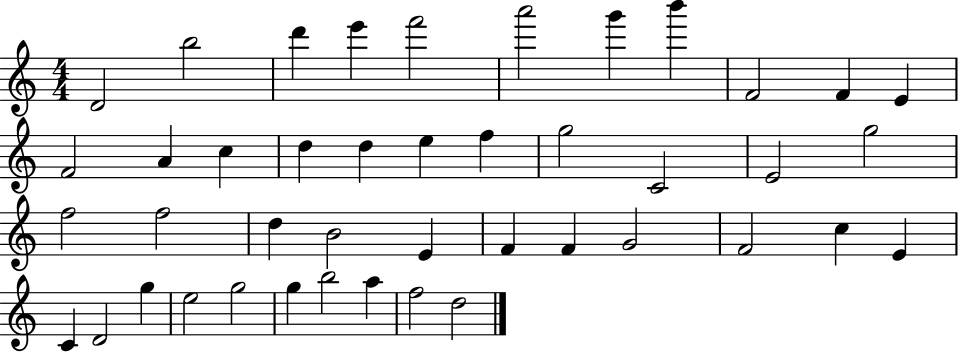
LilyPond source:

{
  \clef treble
  \numericTimeSignature
  \time 4/4
  \key c \major
  d'2 b''2 | d'''4 e'''4 f'''2 | a'''2 g'''4 b'''4 | f'2 f'4 e'4 | \break f'2 a'4 c''4 | d''4 d''4 e''4 f''4 | g''2 c'2 | e'2 g''2 | \break f''2 f''2 | d''4 b'2 e'4 | f'4 f'4 g'2 | f'2 c''4 e'4 | \break c'4 d'2 g''4 | e''2 g''2 | g''4 b''2 a''4 | f''2 d''2 | \break \bar "|."
}